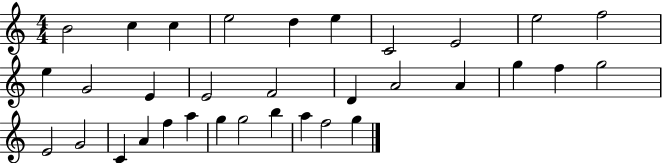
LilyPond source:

{
  \clef treble
  \numericTimeSignature
  \time 4/4
  \key c \major
  b'2 c''4 c''4 | e''2 d''4 e''4 | c'2 e'2 | e''2 f''2 | \break e''4 g'2 e'4 | e'2 f'2 | d'4 a'2 a'4 | g''4 f''4 g''2 | \break e'2 g'2 | c'4 a'4 f''4 a''4 | g''4 g''2 b''4 | a''4 f''2 g''4 | \break \bar "|."
}